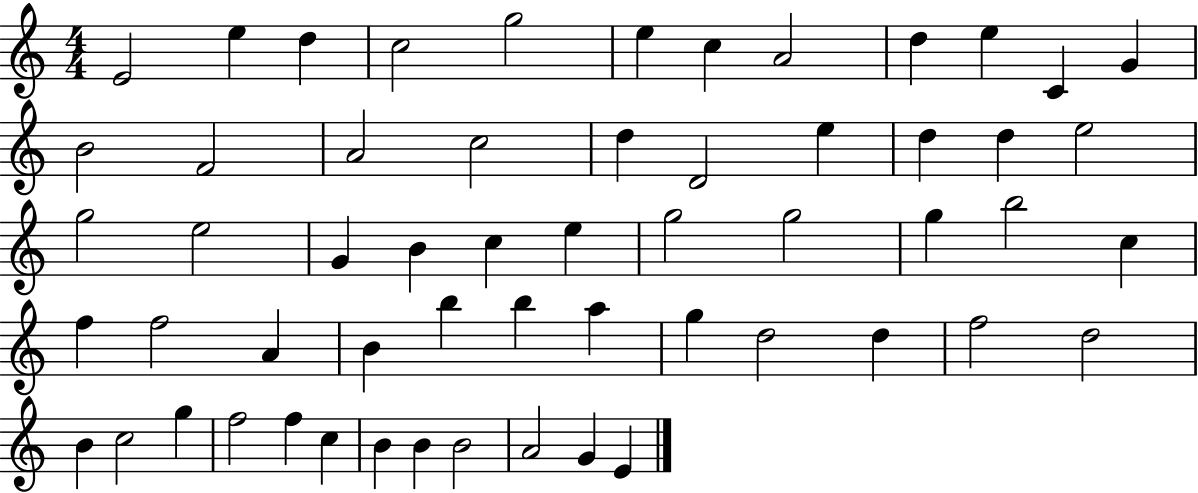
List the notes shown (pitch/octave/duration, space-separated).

E4/h E5/q D5/q C5/h G5/h E5/q C5/q A4/h D5/q E5/q C4/q G4/q B4/h F4/h A4/h C5/h D5/q D4/h E5/q D5/q D5/q E5/h G5/h E5/h G4/q B4/q C5/q E5/q G5/h G5/h G5/q B5/h C5/q F5/q F5/h A4/q B4/q B5/q B5/q A5/q G5/q D5/h D5/q F5/h D5/h B4/q C5/h G5/q F5/h F5/q C5/q B4/q B4/q B4/h A4/h G4/q E4/q